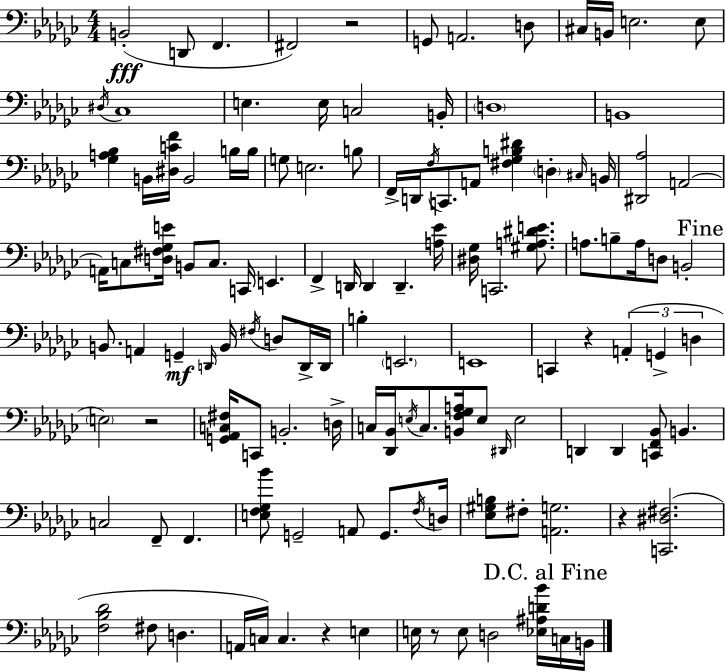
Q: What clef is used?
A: bass